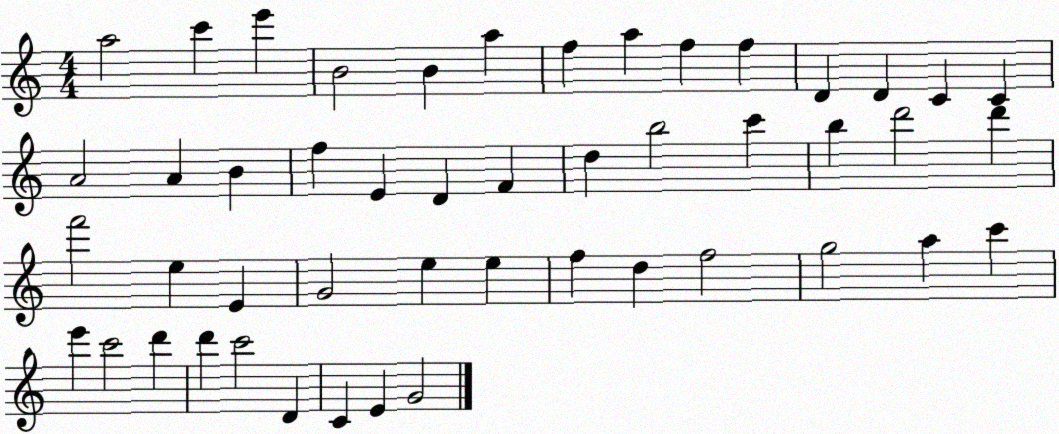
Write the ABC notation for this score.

X:1
T:
M:4/4
L:1/8
K:C
a4 c'2 e'2 | B4 B2 a2 | f2 a2 f2 f2 | D2 D2 C2 C2 |
A4 A2 B2 | f2 E2 D2 F2 | d2 b4 c'2 | b2 d'4 d'2 |
f'4 e2 E2 | G4 e2 e2 | f2 d2 f4 | g4 a2 c'2 |
e'2 c'4 d'2 | d'2 c'4 D2 | C2 E2 G4 |]